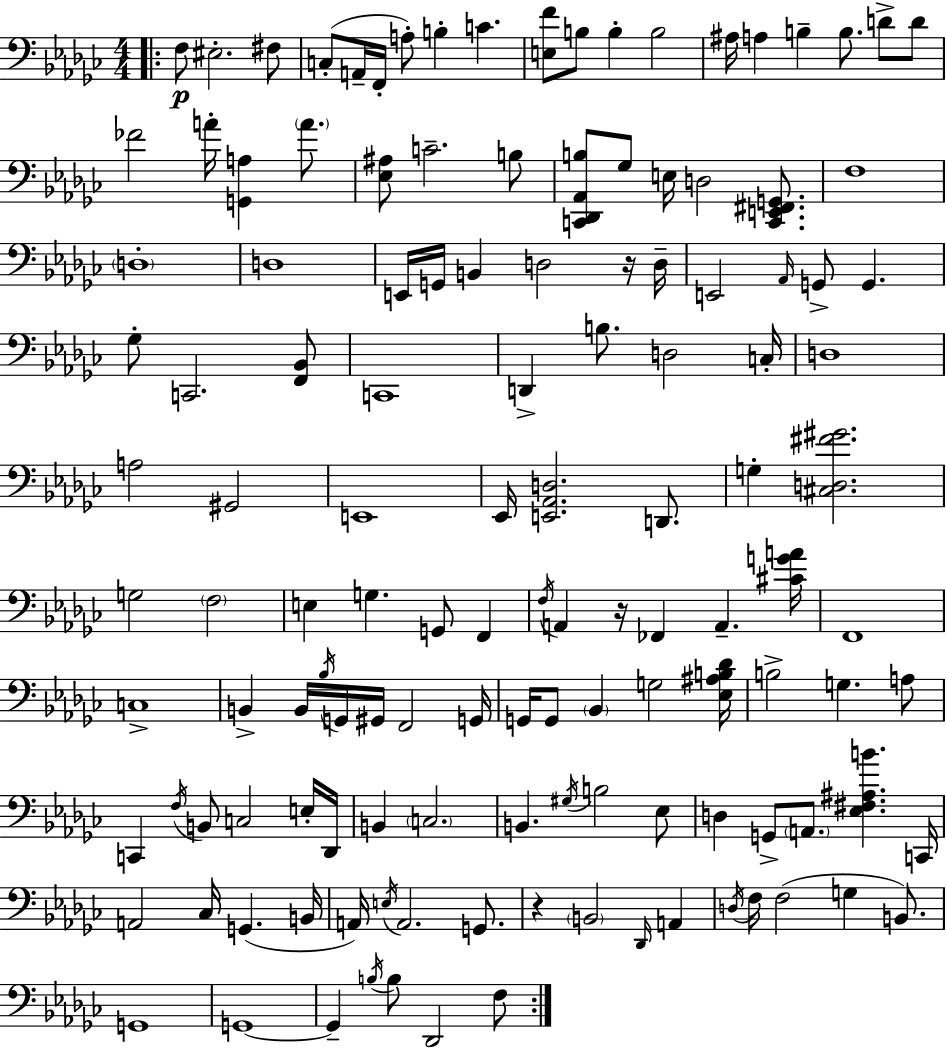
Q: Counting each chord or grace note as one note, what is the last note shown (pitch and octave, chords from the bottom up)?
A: F3